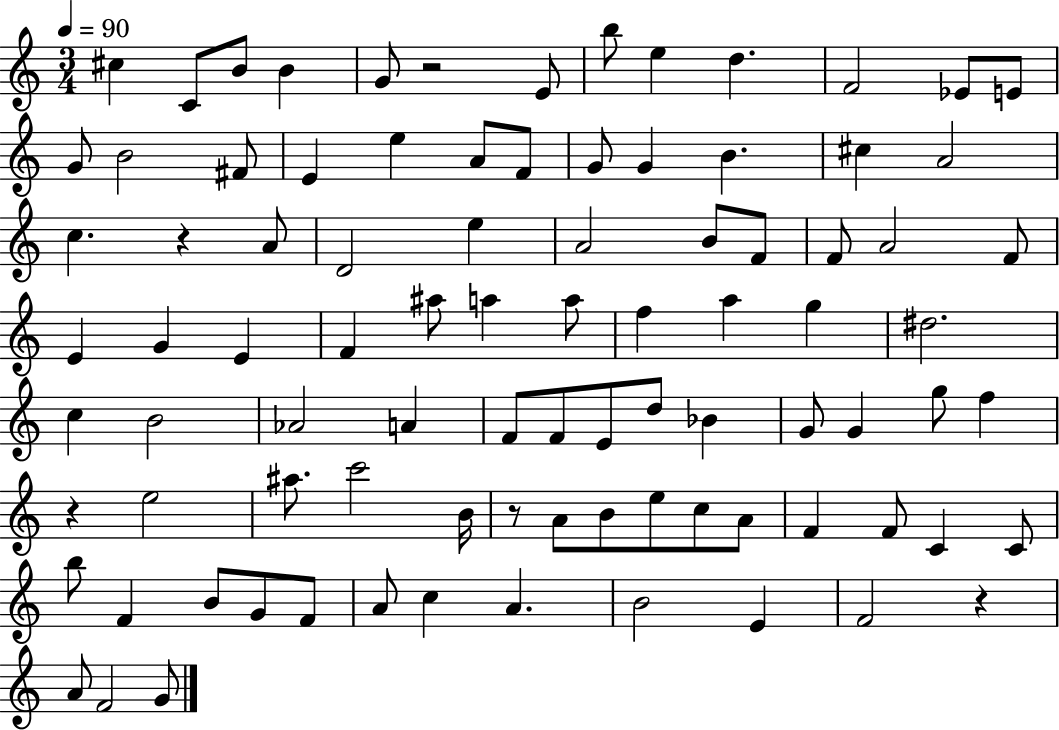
{
  \clef treble
  \numericTimeSignature
  \time 3/4
  \key c \major
  \tempo 4 = 90
  cis''4 c'8 b'8 b'4 | g'8 r2 e'8 | b''8 e''4 d''4. | f'2 ees'8 e'8 | \break g'8 b'2 fis'8 | e'4 e''4 a'8 f'8 | g'8 g'4 b'4. | cis''4 a'2 | \break c''4. r4 a'8 | d'2 e''4 | a'2 b'8 f'8 | f'8 a'2 f'8 | \break e'4 g'4 e'4 | f'4 ais''8 a''4 a''8 | f''4 a''4 g''4 | dis''2. | \break c''4 b'2 | aes'2 a'4 | f'8 f'8 e'8 d''8 bes'4 | g'8 g'4 g''8 f''4 | \break r4 e''2 | ais''8. c'''2 b'16 | r8 a'8 b'8 e''8 c''8 a'8 | f'4 f'8 c'4 c'8 | \break b''8 f'4 b'8 g'8 f'8 | a'8 c''4 a'4. | b'2 e'4 | f'2 r4 | \break a'8 f'2 g'8 | \bar "|."
}